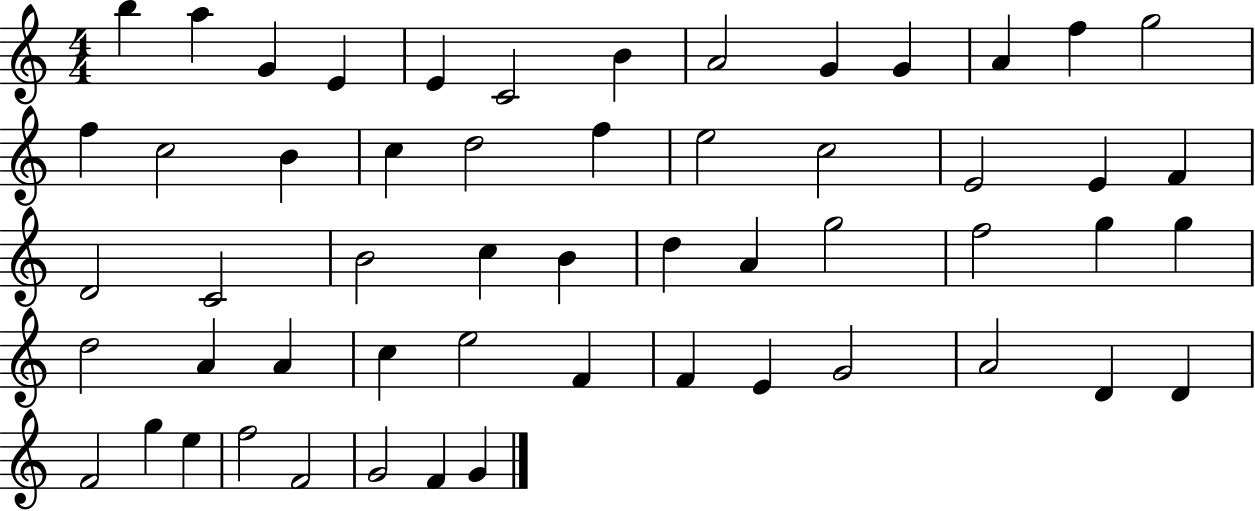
B5/q A5/q G4/q E4/q E4/q C4/h B4/q A4/h G4/q G4/q A4/q F5/q G5/h F5/q C5/h B4/q C5/q D5/h F5/q E5/h C5/h E4/h E4/q F4/q D4/h C4/h B4/h C5/q B4/q D5/q A4/q G5/h F5/h G5/q G5/q D5/h A4/q A4/q C5/q E5/h F4/q F4/q E4/q G4/h A4/h D4/q D4/q F4/h G5/q E5/q F5/h F4/h G4/h F4/q G4/q